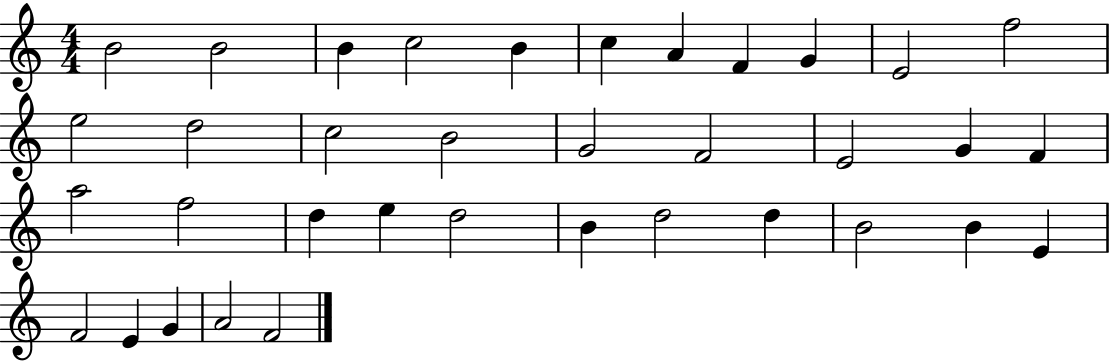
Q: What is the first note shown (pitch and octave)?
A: B4